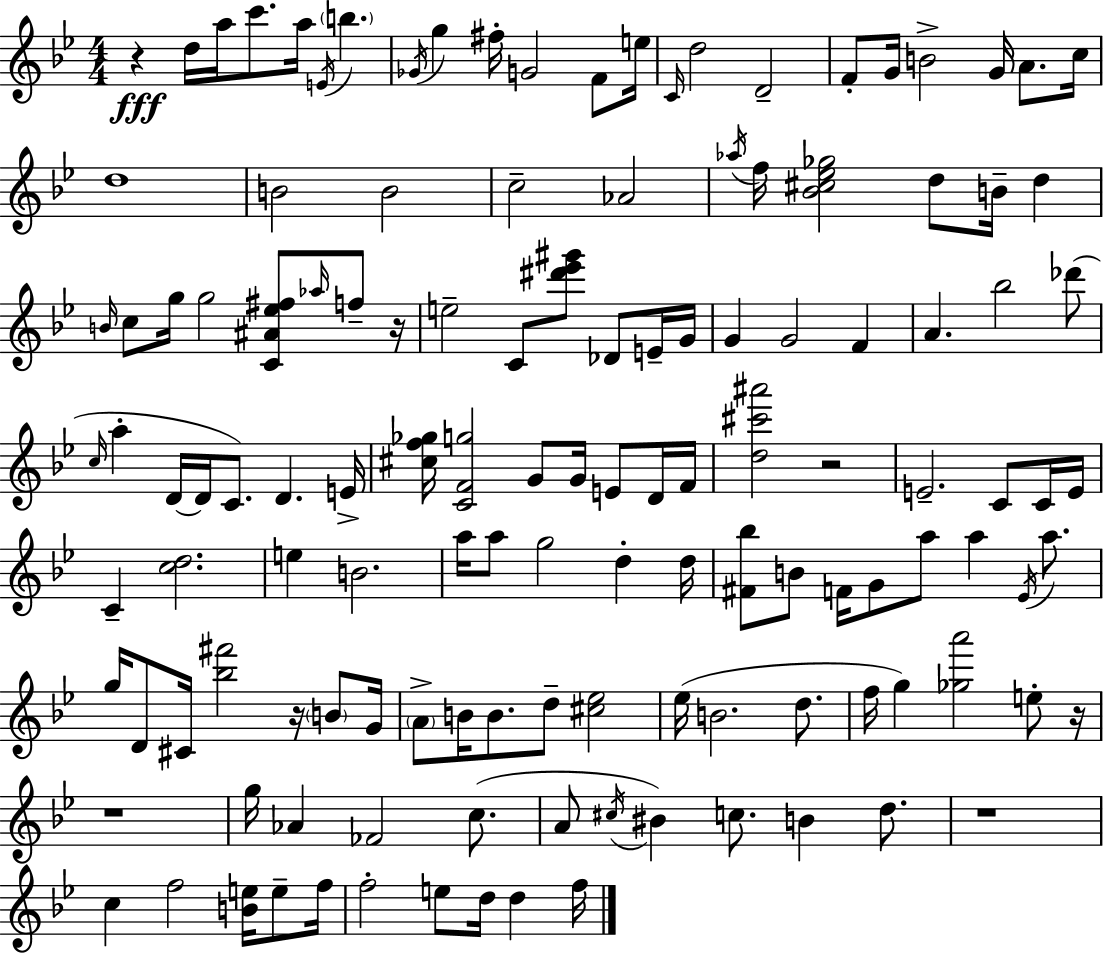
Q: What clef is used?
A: treble